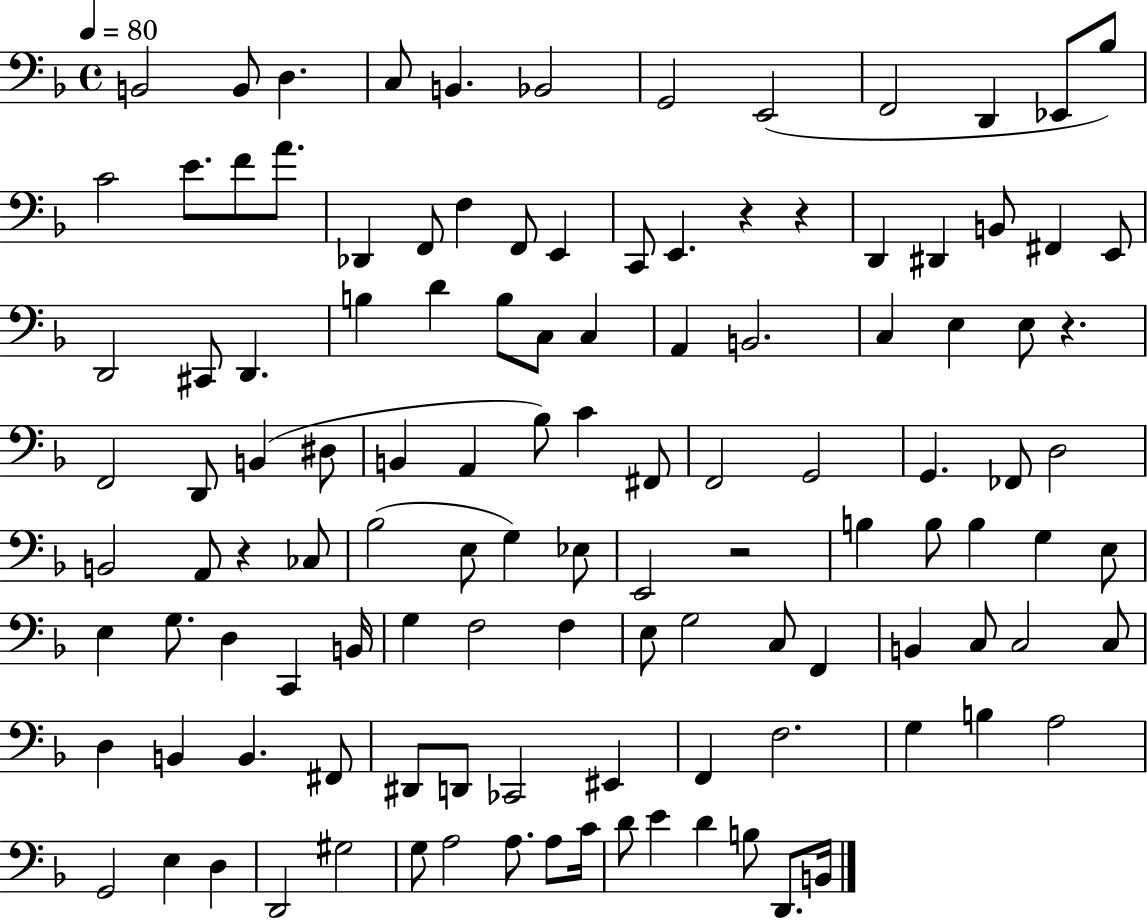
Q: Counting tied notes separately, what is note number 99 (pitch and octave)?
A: E3